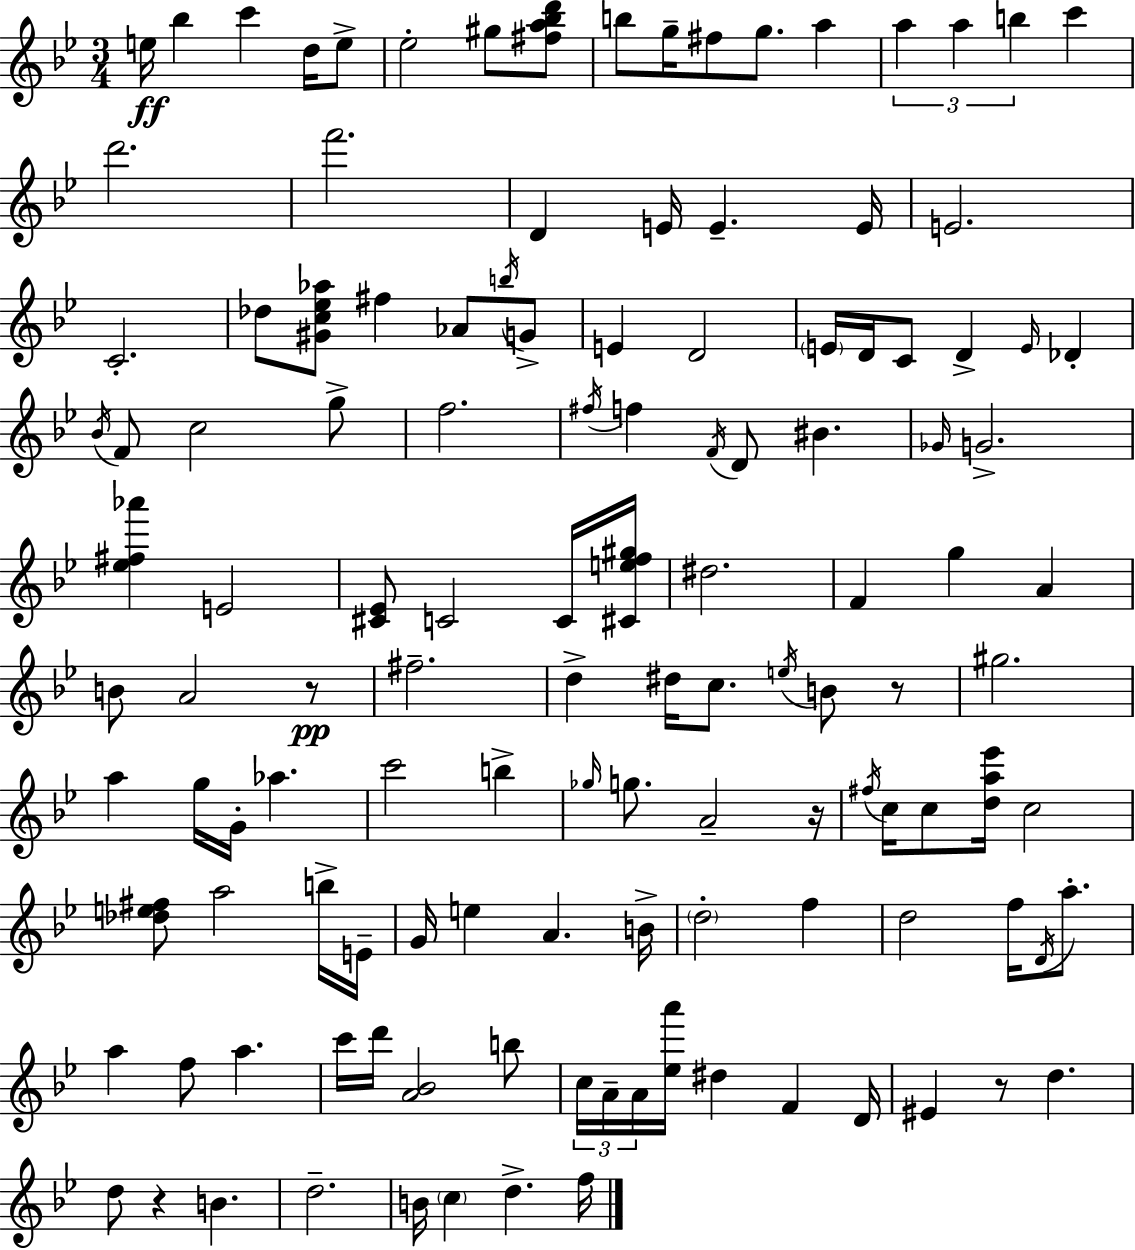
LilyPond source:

{
  \clef treble
  \numericTimeSignature
  \time 3/4
  \key g \minor
  e''16\ff bes''4 c'''4 d''16 e''8-> | ees''2-. gis''8 <fis'' a'' bes'' d'''>8 | b''8 g''16-- fis''8 g''8. a''4 | \tuplet 3/2 { a''4 a''4 b''4 } c'''4 | \break d'''2. | f'''2. | d'4 e'16 e'4.-- e'16 | e'2. | \break c'2.-. | des''8 <gis' c'' ees'' aes''>8 fis''4 aes'8 \acciaccatura { b''16 } g'8-> | e'4 d'2 | \parenthesize e'16 d'16 c'8 d'4-> \grace { e'16 } des'4-. | \break \acciaccatura { bes'16 } f'8 c''2 g''8-> | f''2. | \acciaccatura { fis''16 } f''4 \acciaccatura { f'16 } d'8 bis'4. | \grace { ges'16 } g'2.-> | \break <ees'' fis'' aes'''>4 e'2 | <cis' ees'>8 c'2 c'16 <cis' e'' f'' gis''>16 | dis''2. | f'4 g''4 a'4 | \break b'8 a'2 r8\pp | fis''2.-- | d''4-> dis''16 c''8. \acciaccatura { e''16 } b'8 r8 | gis''2. | \break a''4 g''16 g'16-. aes''4. | c'''2 b''4-> | \grace { ges''16 } g''8. a'2-- r16 | \acciaccatura { fis''16 } c''16 c''8 <d'' a'' ees'''>16 c''2 | \break <des'' e'' fis''>8 a''2 b''16-> e'16-- | g'16 e''4 a'4. b'16-> | \parenthesize d''2-. f''4 | d''2 f''16 \acciaccatura { d'16 } a''8.-. | \break a''4 f''8 a''4. | c'''16 d'''16 <a' bes'>2 b''8 | \tuplet 3/2 { c''16 a'16-- a'16 } <ees'' a'''>16 dis''4 f'4 d'16 | eis'4 r8 d''4. | \break d''8 r4 b'4. | d''2.-- | b'16 \parenthesize c''4 d''4.-> f''16 | \bar "|."
}